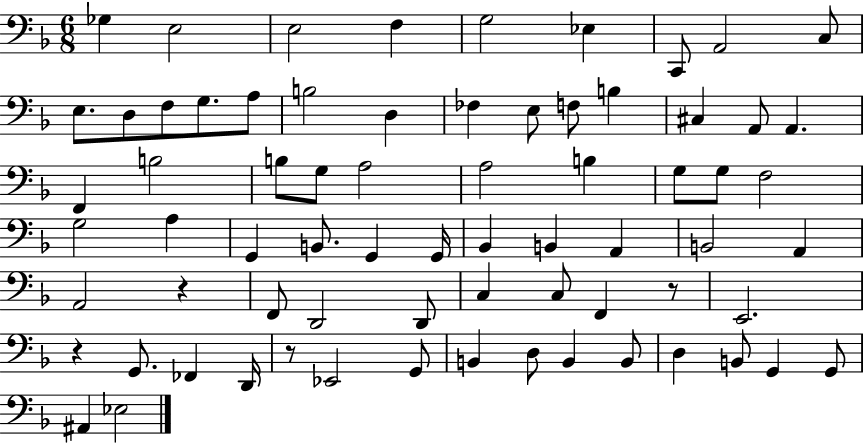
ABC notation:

X:1
T:
M:6/8
L:1/8
K:F clef=bass
_G,2 E,4 | E,4 F,2 | G,4 _E,2 | C,, A,,4 C, |
E,3/2 D, F, G,3/2 A, | =B,4 D,2 | _F,2 E, =F, =B,2 | ^C,2 A,, A,,3 |
F,,2 =B,4 | =B, G, A,4 | A,4 =B,2 | G, G, F,4 |
G,4 A,2 | G,,2 =B,,3/2 G,,2 G,,/2 | B,,2 =B,,2 A,,2 | =B,,4 A,,2 |
A,,4 z2 | F,, D,,4 D,, | C,2 C, F,,2 z | E,,6 |
z2 G,,3/2 _F,,2 D,,/2 | z _E,,4 G,, | =B,,2 D, =B,,2 =B,, | D,2 =B,, G,,2 G,, |
^A,,2 _E,4 |]